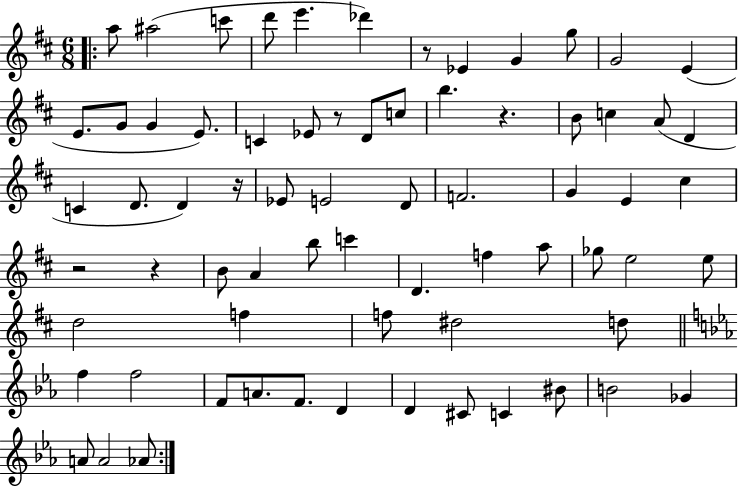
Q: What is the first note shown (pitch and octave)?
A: A5